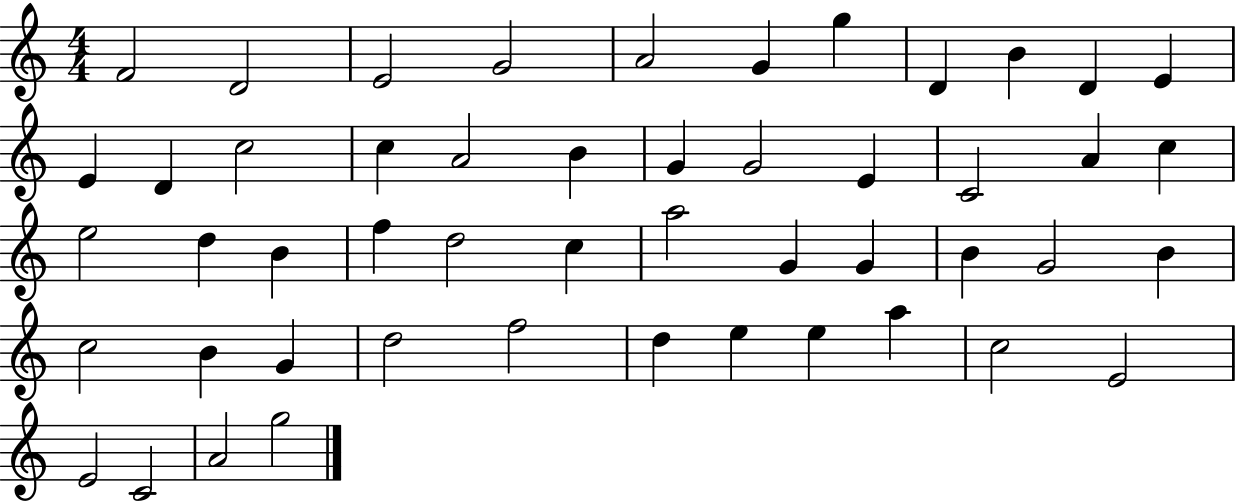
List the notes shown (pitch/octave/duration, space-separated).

F4/h D4/h E4/h G4/h A4/h G4/q G5/q D4/q B4/q D4/q E4/q E4/q D4/q C5/h C5/q A4/h B4/q G4/q G4/h E4/q C4/h A4/q C5/q E5/h D5/q B4/q F5/q D5/h C5/q A5/h G4/q G4/q B4/q G4/h B4/q C5/h B4/q G4/q D5/h F5/h D5/q E5/q E5/q A5/q C5/h E4/h E4/h C4/h A4/h G5/h